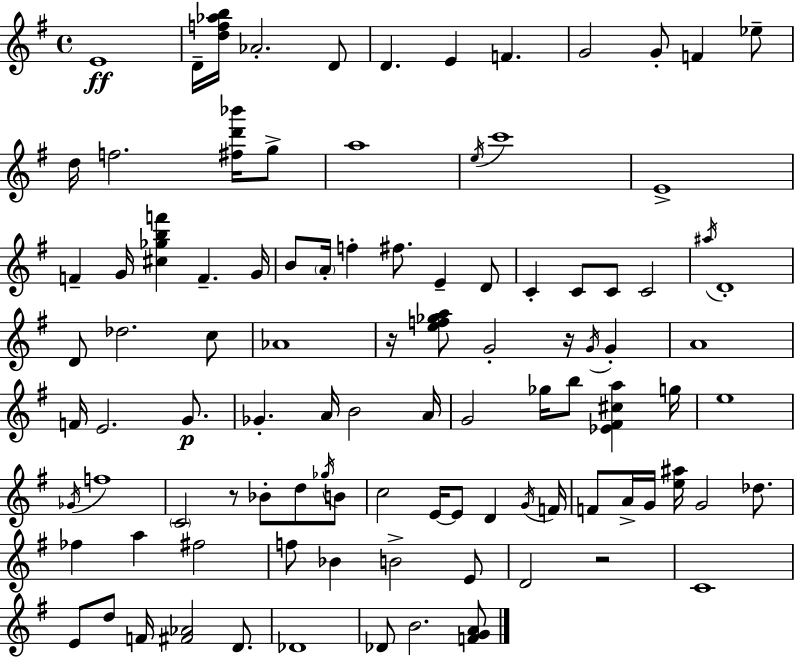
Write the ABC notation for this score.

X:1
T:
M:C
L:1/8
K:G
!ff!E8 | !tenuto!D/2 [d=f_ab]/2 ._A6 D | D3 E2 =F3 | G4 .G =F2 !tenuto!_e |
d/2 =f6 [^fd'_b']/2 !accent!g | a8 | {/e/2} c'8 | !accent!E8 |
!tenuto!=F2 G/2 [^c_gb=f']2 !tenuto!=F3 =G/2 | B .A/2 .=f2 ^f3/2 !tenuto!E2 D | .C2 C C C4 | {/^a/2} .D8 |
D _d6 c | _A8 | z/2 [e=f_ga] .=G4 z/2 {/=G/2} .=G2 | A8 |
=F/2 E6 !p!G3/2 | ._G3 A/2 B4 A/2 | G4 _g/2 b [_EF^ca]2 =g/2 | e8 |
{/_G/2} =f8 | C4 z ._B d {/_g/2} =B | c4 E/2- E D2 {/G/2} =F/2 | =F !accent!A/2 G/2 [e^a]/2 G4 _d3/2 |
_f2 a2 ^f4 | =f _B2 !accent!=B4 E | D4 z4 | C8 |
E d =F/2 [^F_A]4 D3/2 | _D8 | _D B6 [=FGA] |]